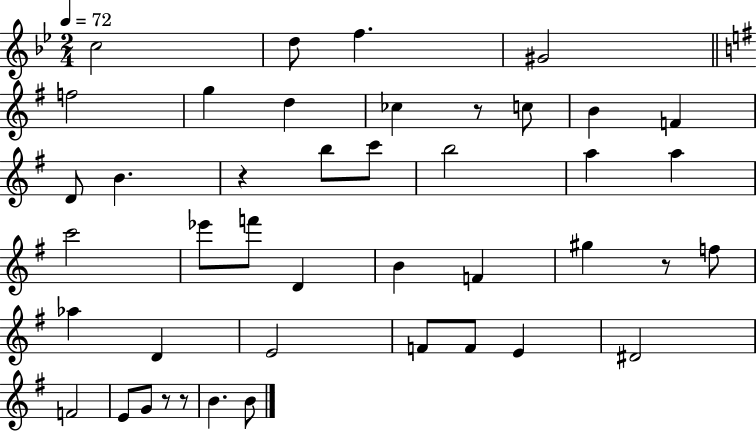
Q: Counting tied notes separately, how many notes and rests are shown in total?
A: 43